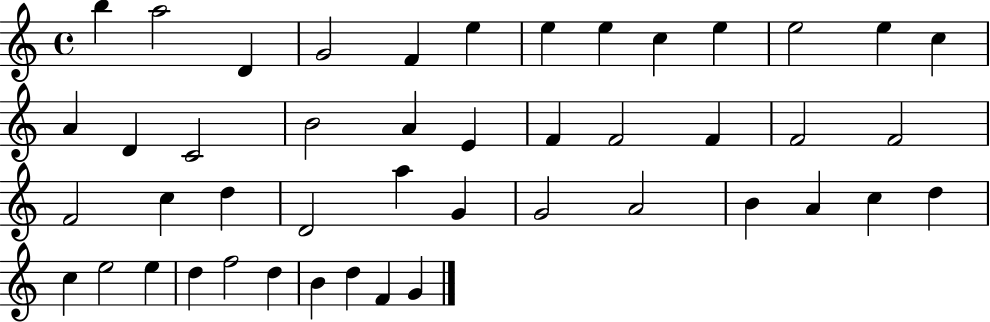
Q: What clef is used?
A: treble